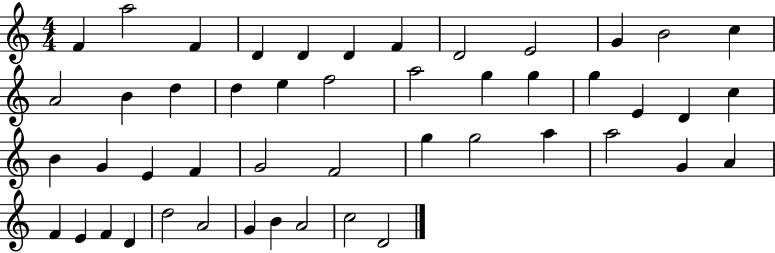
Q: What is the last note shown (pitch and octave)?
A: D4